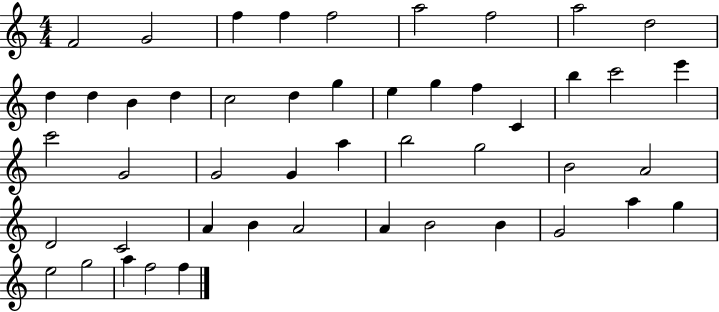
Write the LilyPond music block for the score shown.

{
  \clef treble
  \numericTimeSignature
  \time 4/4
  \key c \major
  f'2 g'2 | f''4 f''4 f''2 | a''2 f''2 | a''2 d''2 | \break d''4 d''4 b'4 d''4 | c''2 d''4 g''4 | e''4 g''4 f''4 c'4 | b''4 c'''2 e'''4 | \break c'''2 g'2 | g'2 g'4 a''4 | b''2 g''2 | b'2 a'2 | \break d'2 c'2 | a'4 b'4 a'2 | a'4 b'2 b'4 | g'2 a''4 g''4 | \break e''2 g''2 | a''4 f''2 f''4 | \bar "|."
}